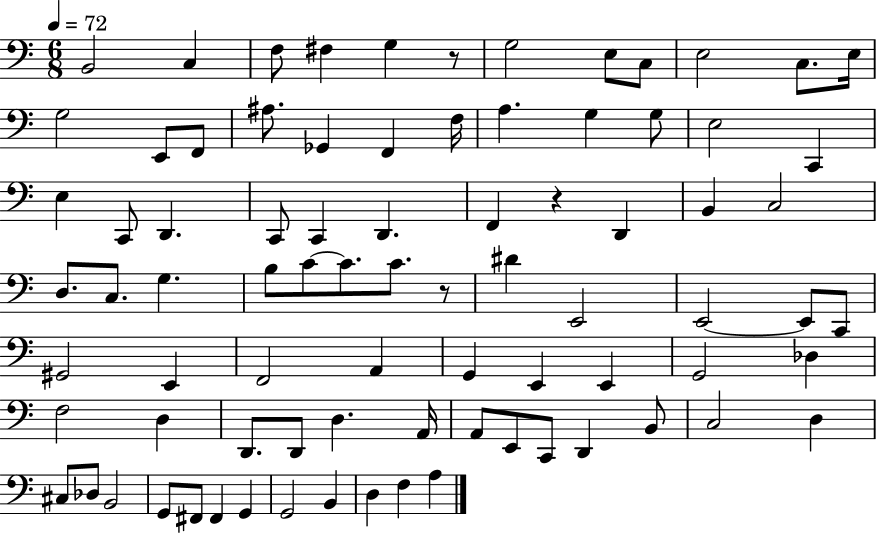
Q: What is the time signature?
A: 6/8